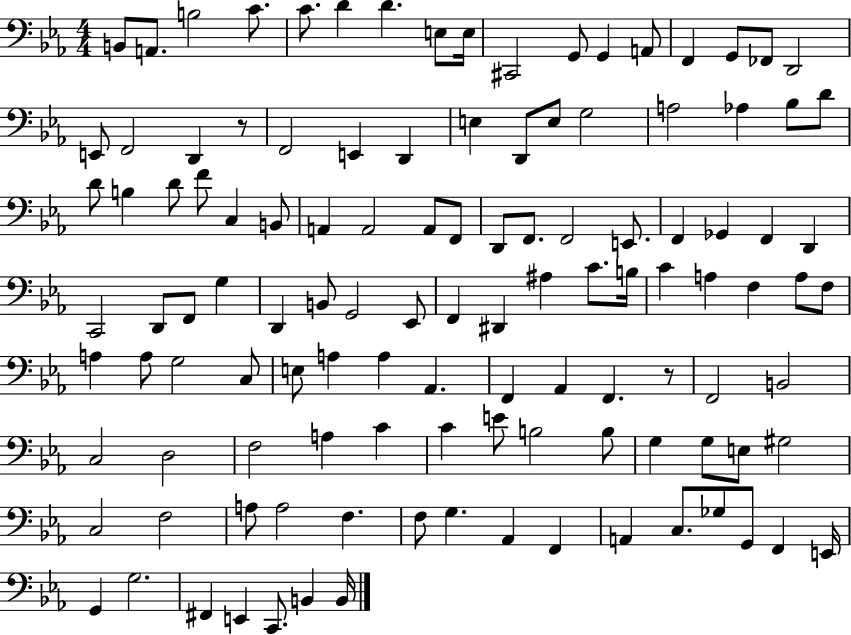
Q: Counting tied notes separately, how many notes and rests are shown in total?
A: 117